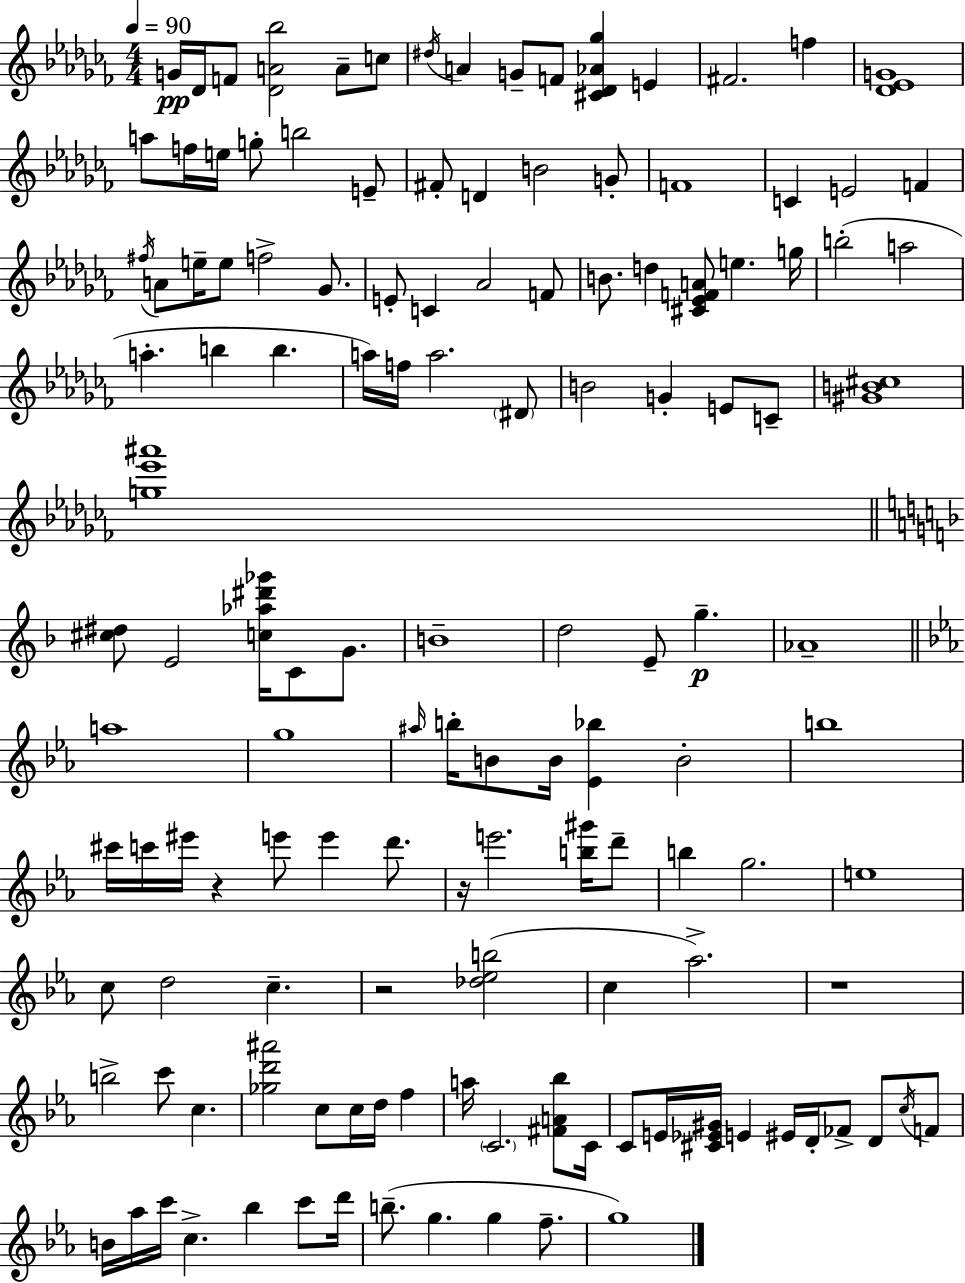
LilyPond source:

{
  \clef treble
  \numericTimeSignature
  \time 4/4
  \key aes \minor
  \tempo 4 = 90
  g'16\pp des'16 f'8 <des' a' bes''>2 a'8-- c''8 | \acciaccatura { dis''16 } a'4 g'8-- f'8 <cis' des' aes' ges''>4 e'4 | fis'2. f''4 | <des' ees' g'>1 | \break a''8 f''16 e''16 g''8-. b''2 e'8-- | fis'8-. d'4 b'2 g'8-. | f'1 | c'4 e'2 f'4 | \break \acciaccatura { fis''16 } a'8 e''16-- e''8 f''2-> ges'8. | e'8-. c'4 aes'2 f'8 | b'8. d''4 <cis' ees' f' a'>8 e''4. g''16 | b''2-.( a''2 | \break a''4.-. b''4 b''4. | a''16) f''16 a''2. \parenthesize dis'8 | b'2 g'4-. e'8 c'8-- | <gis' b' cis''>1 | \break <g'' ees''' ais'''>1 | \bar "||" \break \key f \major <cis'' dis''>8 e'2 <c'' aes'' dis''' ges'''>16 c'8 g'8. | b'1-- | d''2 e'8-- g''4.--\p | aes'1-- | \break \bar "||" \break \key ees \major a''1 | g''1 | \grace { ais''16 } b''16-. b'8 b'16 <ees' bes''>4 b'2-. | b''1 | \break cis'''16 c'''16 eis'''16 r4 e'''8 e'''4 d'''8. | r16 e'''2. <b'' gis'''>16 d'''8-- | b''4 g''2. | e''1 | \break c''8 d''2 c''4.-- | r2 <des'' ees'' b''>2( | c''4 aes''2.->) | r1 | \break b''2-> c'''8 c''4. | <ges'' d''' ais'''>2 c''8 c''16 d''16 f''4 | a''16 \parenthesize c'2. <fis' a' bes''>8 c'16 | c'8 e'16 <cis' ees' gis'>16 e'4 eis'16 d'16-. fes'8-> d'8 \acciaccatura { c''16 } f'8 | \break b'16 aes''16 c'''16 c''4.-> bes''4 c'''8 d'''16 | b''8.--( g''4. g''4 f''8.-- | g''1) | \bar "|."
}